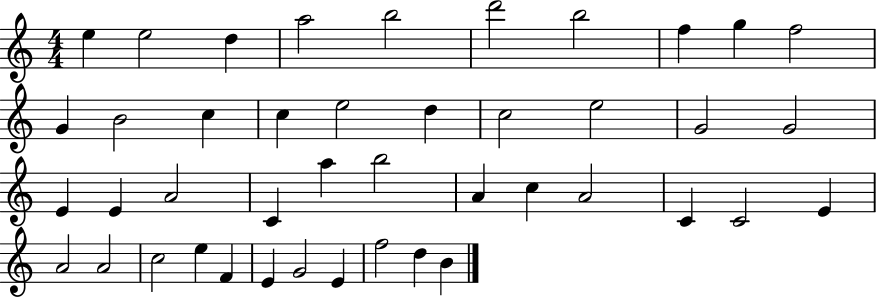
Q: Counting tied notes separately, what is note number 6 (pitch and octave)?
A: D6